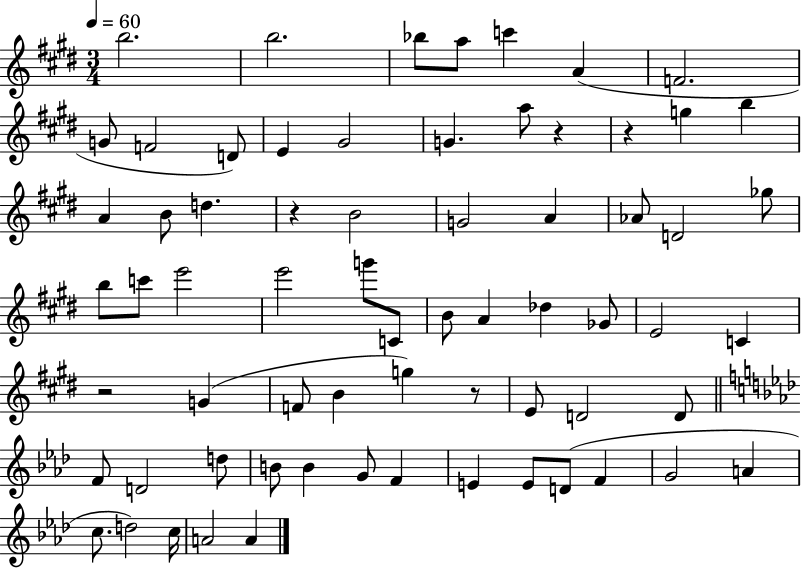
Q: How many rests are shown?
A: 5